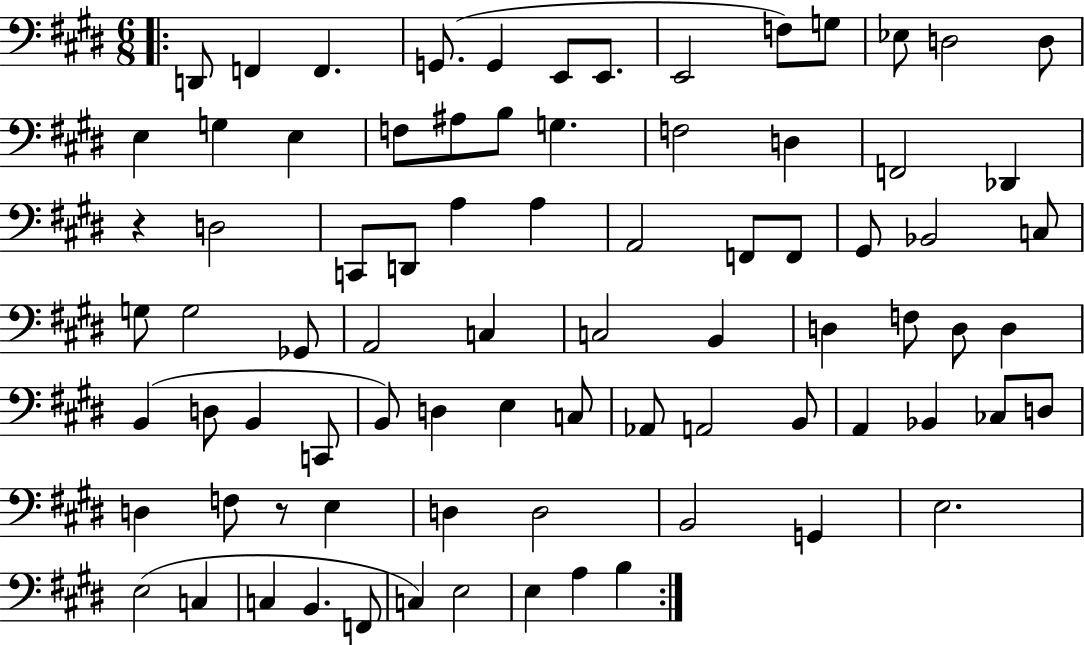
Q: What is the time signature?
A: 6/8